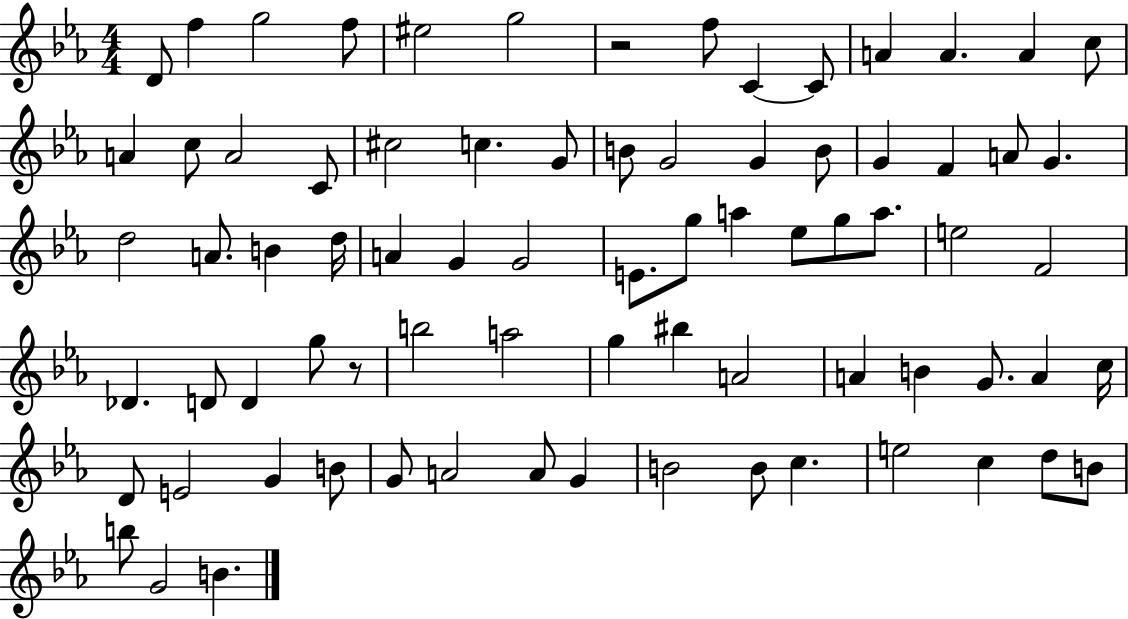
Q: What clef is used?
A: treble